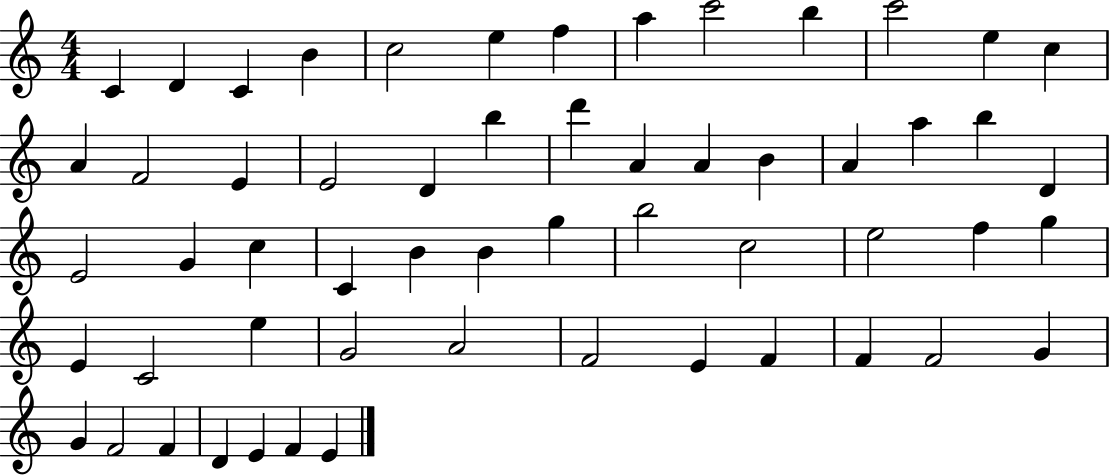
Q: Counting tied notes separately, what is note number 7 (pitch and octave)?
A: F5